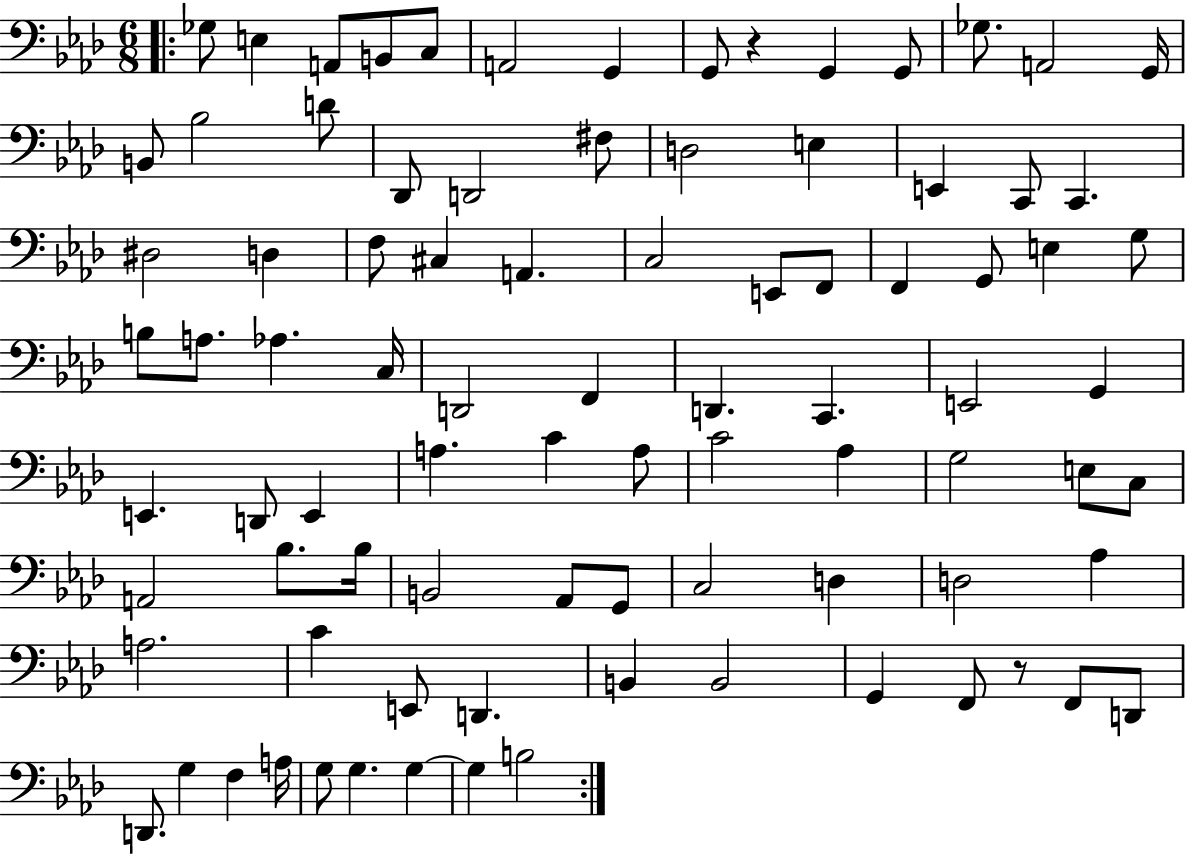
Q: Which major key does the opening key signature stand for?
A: Ab major